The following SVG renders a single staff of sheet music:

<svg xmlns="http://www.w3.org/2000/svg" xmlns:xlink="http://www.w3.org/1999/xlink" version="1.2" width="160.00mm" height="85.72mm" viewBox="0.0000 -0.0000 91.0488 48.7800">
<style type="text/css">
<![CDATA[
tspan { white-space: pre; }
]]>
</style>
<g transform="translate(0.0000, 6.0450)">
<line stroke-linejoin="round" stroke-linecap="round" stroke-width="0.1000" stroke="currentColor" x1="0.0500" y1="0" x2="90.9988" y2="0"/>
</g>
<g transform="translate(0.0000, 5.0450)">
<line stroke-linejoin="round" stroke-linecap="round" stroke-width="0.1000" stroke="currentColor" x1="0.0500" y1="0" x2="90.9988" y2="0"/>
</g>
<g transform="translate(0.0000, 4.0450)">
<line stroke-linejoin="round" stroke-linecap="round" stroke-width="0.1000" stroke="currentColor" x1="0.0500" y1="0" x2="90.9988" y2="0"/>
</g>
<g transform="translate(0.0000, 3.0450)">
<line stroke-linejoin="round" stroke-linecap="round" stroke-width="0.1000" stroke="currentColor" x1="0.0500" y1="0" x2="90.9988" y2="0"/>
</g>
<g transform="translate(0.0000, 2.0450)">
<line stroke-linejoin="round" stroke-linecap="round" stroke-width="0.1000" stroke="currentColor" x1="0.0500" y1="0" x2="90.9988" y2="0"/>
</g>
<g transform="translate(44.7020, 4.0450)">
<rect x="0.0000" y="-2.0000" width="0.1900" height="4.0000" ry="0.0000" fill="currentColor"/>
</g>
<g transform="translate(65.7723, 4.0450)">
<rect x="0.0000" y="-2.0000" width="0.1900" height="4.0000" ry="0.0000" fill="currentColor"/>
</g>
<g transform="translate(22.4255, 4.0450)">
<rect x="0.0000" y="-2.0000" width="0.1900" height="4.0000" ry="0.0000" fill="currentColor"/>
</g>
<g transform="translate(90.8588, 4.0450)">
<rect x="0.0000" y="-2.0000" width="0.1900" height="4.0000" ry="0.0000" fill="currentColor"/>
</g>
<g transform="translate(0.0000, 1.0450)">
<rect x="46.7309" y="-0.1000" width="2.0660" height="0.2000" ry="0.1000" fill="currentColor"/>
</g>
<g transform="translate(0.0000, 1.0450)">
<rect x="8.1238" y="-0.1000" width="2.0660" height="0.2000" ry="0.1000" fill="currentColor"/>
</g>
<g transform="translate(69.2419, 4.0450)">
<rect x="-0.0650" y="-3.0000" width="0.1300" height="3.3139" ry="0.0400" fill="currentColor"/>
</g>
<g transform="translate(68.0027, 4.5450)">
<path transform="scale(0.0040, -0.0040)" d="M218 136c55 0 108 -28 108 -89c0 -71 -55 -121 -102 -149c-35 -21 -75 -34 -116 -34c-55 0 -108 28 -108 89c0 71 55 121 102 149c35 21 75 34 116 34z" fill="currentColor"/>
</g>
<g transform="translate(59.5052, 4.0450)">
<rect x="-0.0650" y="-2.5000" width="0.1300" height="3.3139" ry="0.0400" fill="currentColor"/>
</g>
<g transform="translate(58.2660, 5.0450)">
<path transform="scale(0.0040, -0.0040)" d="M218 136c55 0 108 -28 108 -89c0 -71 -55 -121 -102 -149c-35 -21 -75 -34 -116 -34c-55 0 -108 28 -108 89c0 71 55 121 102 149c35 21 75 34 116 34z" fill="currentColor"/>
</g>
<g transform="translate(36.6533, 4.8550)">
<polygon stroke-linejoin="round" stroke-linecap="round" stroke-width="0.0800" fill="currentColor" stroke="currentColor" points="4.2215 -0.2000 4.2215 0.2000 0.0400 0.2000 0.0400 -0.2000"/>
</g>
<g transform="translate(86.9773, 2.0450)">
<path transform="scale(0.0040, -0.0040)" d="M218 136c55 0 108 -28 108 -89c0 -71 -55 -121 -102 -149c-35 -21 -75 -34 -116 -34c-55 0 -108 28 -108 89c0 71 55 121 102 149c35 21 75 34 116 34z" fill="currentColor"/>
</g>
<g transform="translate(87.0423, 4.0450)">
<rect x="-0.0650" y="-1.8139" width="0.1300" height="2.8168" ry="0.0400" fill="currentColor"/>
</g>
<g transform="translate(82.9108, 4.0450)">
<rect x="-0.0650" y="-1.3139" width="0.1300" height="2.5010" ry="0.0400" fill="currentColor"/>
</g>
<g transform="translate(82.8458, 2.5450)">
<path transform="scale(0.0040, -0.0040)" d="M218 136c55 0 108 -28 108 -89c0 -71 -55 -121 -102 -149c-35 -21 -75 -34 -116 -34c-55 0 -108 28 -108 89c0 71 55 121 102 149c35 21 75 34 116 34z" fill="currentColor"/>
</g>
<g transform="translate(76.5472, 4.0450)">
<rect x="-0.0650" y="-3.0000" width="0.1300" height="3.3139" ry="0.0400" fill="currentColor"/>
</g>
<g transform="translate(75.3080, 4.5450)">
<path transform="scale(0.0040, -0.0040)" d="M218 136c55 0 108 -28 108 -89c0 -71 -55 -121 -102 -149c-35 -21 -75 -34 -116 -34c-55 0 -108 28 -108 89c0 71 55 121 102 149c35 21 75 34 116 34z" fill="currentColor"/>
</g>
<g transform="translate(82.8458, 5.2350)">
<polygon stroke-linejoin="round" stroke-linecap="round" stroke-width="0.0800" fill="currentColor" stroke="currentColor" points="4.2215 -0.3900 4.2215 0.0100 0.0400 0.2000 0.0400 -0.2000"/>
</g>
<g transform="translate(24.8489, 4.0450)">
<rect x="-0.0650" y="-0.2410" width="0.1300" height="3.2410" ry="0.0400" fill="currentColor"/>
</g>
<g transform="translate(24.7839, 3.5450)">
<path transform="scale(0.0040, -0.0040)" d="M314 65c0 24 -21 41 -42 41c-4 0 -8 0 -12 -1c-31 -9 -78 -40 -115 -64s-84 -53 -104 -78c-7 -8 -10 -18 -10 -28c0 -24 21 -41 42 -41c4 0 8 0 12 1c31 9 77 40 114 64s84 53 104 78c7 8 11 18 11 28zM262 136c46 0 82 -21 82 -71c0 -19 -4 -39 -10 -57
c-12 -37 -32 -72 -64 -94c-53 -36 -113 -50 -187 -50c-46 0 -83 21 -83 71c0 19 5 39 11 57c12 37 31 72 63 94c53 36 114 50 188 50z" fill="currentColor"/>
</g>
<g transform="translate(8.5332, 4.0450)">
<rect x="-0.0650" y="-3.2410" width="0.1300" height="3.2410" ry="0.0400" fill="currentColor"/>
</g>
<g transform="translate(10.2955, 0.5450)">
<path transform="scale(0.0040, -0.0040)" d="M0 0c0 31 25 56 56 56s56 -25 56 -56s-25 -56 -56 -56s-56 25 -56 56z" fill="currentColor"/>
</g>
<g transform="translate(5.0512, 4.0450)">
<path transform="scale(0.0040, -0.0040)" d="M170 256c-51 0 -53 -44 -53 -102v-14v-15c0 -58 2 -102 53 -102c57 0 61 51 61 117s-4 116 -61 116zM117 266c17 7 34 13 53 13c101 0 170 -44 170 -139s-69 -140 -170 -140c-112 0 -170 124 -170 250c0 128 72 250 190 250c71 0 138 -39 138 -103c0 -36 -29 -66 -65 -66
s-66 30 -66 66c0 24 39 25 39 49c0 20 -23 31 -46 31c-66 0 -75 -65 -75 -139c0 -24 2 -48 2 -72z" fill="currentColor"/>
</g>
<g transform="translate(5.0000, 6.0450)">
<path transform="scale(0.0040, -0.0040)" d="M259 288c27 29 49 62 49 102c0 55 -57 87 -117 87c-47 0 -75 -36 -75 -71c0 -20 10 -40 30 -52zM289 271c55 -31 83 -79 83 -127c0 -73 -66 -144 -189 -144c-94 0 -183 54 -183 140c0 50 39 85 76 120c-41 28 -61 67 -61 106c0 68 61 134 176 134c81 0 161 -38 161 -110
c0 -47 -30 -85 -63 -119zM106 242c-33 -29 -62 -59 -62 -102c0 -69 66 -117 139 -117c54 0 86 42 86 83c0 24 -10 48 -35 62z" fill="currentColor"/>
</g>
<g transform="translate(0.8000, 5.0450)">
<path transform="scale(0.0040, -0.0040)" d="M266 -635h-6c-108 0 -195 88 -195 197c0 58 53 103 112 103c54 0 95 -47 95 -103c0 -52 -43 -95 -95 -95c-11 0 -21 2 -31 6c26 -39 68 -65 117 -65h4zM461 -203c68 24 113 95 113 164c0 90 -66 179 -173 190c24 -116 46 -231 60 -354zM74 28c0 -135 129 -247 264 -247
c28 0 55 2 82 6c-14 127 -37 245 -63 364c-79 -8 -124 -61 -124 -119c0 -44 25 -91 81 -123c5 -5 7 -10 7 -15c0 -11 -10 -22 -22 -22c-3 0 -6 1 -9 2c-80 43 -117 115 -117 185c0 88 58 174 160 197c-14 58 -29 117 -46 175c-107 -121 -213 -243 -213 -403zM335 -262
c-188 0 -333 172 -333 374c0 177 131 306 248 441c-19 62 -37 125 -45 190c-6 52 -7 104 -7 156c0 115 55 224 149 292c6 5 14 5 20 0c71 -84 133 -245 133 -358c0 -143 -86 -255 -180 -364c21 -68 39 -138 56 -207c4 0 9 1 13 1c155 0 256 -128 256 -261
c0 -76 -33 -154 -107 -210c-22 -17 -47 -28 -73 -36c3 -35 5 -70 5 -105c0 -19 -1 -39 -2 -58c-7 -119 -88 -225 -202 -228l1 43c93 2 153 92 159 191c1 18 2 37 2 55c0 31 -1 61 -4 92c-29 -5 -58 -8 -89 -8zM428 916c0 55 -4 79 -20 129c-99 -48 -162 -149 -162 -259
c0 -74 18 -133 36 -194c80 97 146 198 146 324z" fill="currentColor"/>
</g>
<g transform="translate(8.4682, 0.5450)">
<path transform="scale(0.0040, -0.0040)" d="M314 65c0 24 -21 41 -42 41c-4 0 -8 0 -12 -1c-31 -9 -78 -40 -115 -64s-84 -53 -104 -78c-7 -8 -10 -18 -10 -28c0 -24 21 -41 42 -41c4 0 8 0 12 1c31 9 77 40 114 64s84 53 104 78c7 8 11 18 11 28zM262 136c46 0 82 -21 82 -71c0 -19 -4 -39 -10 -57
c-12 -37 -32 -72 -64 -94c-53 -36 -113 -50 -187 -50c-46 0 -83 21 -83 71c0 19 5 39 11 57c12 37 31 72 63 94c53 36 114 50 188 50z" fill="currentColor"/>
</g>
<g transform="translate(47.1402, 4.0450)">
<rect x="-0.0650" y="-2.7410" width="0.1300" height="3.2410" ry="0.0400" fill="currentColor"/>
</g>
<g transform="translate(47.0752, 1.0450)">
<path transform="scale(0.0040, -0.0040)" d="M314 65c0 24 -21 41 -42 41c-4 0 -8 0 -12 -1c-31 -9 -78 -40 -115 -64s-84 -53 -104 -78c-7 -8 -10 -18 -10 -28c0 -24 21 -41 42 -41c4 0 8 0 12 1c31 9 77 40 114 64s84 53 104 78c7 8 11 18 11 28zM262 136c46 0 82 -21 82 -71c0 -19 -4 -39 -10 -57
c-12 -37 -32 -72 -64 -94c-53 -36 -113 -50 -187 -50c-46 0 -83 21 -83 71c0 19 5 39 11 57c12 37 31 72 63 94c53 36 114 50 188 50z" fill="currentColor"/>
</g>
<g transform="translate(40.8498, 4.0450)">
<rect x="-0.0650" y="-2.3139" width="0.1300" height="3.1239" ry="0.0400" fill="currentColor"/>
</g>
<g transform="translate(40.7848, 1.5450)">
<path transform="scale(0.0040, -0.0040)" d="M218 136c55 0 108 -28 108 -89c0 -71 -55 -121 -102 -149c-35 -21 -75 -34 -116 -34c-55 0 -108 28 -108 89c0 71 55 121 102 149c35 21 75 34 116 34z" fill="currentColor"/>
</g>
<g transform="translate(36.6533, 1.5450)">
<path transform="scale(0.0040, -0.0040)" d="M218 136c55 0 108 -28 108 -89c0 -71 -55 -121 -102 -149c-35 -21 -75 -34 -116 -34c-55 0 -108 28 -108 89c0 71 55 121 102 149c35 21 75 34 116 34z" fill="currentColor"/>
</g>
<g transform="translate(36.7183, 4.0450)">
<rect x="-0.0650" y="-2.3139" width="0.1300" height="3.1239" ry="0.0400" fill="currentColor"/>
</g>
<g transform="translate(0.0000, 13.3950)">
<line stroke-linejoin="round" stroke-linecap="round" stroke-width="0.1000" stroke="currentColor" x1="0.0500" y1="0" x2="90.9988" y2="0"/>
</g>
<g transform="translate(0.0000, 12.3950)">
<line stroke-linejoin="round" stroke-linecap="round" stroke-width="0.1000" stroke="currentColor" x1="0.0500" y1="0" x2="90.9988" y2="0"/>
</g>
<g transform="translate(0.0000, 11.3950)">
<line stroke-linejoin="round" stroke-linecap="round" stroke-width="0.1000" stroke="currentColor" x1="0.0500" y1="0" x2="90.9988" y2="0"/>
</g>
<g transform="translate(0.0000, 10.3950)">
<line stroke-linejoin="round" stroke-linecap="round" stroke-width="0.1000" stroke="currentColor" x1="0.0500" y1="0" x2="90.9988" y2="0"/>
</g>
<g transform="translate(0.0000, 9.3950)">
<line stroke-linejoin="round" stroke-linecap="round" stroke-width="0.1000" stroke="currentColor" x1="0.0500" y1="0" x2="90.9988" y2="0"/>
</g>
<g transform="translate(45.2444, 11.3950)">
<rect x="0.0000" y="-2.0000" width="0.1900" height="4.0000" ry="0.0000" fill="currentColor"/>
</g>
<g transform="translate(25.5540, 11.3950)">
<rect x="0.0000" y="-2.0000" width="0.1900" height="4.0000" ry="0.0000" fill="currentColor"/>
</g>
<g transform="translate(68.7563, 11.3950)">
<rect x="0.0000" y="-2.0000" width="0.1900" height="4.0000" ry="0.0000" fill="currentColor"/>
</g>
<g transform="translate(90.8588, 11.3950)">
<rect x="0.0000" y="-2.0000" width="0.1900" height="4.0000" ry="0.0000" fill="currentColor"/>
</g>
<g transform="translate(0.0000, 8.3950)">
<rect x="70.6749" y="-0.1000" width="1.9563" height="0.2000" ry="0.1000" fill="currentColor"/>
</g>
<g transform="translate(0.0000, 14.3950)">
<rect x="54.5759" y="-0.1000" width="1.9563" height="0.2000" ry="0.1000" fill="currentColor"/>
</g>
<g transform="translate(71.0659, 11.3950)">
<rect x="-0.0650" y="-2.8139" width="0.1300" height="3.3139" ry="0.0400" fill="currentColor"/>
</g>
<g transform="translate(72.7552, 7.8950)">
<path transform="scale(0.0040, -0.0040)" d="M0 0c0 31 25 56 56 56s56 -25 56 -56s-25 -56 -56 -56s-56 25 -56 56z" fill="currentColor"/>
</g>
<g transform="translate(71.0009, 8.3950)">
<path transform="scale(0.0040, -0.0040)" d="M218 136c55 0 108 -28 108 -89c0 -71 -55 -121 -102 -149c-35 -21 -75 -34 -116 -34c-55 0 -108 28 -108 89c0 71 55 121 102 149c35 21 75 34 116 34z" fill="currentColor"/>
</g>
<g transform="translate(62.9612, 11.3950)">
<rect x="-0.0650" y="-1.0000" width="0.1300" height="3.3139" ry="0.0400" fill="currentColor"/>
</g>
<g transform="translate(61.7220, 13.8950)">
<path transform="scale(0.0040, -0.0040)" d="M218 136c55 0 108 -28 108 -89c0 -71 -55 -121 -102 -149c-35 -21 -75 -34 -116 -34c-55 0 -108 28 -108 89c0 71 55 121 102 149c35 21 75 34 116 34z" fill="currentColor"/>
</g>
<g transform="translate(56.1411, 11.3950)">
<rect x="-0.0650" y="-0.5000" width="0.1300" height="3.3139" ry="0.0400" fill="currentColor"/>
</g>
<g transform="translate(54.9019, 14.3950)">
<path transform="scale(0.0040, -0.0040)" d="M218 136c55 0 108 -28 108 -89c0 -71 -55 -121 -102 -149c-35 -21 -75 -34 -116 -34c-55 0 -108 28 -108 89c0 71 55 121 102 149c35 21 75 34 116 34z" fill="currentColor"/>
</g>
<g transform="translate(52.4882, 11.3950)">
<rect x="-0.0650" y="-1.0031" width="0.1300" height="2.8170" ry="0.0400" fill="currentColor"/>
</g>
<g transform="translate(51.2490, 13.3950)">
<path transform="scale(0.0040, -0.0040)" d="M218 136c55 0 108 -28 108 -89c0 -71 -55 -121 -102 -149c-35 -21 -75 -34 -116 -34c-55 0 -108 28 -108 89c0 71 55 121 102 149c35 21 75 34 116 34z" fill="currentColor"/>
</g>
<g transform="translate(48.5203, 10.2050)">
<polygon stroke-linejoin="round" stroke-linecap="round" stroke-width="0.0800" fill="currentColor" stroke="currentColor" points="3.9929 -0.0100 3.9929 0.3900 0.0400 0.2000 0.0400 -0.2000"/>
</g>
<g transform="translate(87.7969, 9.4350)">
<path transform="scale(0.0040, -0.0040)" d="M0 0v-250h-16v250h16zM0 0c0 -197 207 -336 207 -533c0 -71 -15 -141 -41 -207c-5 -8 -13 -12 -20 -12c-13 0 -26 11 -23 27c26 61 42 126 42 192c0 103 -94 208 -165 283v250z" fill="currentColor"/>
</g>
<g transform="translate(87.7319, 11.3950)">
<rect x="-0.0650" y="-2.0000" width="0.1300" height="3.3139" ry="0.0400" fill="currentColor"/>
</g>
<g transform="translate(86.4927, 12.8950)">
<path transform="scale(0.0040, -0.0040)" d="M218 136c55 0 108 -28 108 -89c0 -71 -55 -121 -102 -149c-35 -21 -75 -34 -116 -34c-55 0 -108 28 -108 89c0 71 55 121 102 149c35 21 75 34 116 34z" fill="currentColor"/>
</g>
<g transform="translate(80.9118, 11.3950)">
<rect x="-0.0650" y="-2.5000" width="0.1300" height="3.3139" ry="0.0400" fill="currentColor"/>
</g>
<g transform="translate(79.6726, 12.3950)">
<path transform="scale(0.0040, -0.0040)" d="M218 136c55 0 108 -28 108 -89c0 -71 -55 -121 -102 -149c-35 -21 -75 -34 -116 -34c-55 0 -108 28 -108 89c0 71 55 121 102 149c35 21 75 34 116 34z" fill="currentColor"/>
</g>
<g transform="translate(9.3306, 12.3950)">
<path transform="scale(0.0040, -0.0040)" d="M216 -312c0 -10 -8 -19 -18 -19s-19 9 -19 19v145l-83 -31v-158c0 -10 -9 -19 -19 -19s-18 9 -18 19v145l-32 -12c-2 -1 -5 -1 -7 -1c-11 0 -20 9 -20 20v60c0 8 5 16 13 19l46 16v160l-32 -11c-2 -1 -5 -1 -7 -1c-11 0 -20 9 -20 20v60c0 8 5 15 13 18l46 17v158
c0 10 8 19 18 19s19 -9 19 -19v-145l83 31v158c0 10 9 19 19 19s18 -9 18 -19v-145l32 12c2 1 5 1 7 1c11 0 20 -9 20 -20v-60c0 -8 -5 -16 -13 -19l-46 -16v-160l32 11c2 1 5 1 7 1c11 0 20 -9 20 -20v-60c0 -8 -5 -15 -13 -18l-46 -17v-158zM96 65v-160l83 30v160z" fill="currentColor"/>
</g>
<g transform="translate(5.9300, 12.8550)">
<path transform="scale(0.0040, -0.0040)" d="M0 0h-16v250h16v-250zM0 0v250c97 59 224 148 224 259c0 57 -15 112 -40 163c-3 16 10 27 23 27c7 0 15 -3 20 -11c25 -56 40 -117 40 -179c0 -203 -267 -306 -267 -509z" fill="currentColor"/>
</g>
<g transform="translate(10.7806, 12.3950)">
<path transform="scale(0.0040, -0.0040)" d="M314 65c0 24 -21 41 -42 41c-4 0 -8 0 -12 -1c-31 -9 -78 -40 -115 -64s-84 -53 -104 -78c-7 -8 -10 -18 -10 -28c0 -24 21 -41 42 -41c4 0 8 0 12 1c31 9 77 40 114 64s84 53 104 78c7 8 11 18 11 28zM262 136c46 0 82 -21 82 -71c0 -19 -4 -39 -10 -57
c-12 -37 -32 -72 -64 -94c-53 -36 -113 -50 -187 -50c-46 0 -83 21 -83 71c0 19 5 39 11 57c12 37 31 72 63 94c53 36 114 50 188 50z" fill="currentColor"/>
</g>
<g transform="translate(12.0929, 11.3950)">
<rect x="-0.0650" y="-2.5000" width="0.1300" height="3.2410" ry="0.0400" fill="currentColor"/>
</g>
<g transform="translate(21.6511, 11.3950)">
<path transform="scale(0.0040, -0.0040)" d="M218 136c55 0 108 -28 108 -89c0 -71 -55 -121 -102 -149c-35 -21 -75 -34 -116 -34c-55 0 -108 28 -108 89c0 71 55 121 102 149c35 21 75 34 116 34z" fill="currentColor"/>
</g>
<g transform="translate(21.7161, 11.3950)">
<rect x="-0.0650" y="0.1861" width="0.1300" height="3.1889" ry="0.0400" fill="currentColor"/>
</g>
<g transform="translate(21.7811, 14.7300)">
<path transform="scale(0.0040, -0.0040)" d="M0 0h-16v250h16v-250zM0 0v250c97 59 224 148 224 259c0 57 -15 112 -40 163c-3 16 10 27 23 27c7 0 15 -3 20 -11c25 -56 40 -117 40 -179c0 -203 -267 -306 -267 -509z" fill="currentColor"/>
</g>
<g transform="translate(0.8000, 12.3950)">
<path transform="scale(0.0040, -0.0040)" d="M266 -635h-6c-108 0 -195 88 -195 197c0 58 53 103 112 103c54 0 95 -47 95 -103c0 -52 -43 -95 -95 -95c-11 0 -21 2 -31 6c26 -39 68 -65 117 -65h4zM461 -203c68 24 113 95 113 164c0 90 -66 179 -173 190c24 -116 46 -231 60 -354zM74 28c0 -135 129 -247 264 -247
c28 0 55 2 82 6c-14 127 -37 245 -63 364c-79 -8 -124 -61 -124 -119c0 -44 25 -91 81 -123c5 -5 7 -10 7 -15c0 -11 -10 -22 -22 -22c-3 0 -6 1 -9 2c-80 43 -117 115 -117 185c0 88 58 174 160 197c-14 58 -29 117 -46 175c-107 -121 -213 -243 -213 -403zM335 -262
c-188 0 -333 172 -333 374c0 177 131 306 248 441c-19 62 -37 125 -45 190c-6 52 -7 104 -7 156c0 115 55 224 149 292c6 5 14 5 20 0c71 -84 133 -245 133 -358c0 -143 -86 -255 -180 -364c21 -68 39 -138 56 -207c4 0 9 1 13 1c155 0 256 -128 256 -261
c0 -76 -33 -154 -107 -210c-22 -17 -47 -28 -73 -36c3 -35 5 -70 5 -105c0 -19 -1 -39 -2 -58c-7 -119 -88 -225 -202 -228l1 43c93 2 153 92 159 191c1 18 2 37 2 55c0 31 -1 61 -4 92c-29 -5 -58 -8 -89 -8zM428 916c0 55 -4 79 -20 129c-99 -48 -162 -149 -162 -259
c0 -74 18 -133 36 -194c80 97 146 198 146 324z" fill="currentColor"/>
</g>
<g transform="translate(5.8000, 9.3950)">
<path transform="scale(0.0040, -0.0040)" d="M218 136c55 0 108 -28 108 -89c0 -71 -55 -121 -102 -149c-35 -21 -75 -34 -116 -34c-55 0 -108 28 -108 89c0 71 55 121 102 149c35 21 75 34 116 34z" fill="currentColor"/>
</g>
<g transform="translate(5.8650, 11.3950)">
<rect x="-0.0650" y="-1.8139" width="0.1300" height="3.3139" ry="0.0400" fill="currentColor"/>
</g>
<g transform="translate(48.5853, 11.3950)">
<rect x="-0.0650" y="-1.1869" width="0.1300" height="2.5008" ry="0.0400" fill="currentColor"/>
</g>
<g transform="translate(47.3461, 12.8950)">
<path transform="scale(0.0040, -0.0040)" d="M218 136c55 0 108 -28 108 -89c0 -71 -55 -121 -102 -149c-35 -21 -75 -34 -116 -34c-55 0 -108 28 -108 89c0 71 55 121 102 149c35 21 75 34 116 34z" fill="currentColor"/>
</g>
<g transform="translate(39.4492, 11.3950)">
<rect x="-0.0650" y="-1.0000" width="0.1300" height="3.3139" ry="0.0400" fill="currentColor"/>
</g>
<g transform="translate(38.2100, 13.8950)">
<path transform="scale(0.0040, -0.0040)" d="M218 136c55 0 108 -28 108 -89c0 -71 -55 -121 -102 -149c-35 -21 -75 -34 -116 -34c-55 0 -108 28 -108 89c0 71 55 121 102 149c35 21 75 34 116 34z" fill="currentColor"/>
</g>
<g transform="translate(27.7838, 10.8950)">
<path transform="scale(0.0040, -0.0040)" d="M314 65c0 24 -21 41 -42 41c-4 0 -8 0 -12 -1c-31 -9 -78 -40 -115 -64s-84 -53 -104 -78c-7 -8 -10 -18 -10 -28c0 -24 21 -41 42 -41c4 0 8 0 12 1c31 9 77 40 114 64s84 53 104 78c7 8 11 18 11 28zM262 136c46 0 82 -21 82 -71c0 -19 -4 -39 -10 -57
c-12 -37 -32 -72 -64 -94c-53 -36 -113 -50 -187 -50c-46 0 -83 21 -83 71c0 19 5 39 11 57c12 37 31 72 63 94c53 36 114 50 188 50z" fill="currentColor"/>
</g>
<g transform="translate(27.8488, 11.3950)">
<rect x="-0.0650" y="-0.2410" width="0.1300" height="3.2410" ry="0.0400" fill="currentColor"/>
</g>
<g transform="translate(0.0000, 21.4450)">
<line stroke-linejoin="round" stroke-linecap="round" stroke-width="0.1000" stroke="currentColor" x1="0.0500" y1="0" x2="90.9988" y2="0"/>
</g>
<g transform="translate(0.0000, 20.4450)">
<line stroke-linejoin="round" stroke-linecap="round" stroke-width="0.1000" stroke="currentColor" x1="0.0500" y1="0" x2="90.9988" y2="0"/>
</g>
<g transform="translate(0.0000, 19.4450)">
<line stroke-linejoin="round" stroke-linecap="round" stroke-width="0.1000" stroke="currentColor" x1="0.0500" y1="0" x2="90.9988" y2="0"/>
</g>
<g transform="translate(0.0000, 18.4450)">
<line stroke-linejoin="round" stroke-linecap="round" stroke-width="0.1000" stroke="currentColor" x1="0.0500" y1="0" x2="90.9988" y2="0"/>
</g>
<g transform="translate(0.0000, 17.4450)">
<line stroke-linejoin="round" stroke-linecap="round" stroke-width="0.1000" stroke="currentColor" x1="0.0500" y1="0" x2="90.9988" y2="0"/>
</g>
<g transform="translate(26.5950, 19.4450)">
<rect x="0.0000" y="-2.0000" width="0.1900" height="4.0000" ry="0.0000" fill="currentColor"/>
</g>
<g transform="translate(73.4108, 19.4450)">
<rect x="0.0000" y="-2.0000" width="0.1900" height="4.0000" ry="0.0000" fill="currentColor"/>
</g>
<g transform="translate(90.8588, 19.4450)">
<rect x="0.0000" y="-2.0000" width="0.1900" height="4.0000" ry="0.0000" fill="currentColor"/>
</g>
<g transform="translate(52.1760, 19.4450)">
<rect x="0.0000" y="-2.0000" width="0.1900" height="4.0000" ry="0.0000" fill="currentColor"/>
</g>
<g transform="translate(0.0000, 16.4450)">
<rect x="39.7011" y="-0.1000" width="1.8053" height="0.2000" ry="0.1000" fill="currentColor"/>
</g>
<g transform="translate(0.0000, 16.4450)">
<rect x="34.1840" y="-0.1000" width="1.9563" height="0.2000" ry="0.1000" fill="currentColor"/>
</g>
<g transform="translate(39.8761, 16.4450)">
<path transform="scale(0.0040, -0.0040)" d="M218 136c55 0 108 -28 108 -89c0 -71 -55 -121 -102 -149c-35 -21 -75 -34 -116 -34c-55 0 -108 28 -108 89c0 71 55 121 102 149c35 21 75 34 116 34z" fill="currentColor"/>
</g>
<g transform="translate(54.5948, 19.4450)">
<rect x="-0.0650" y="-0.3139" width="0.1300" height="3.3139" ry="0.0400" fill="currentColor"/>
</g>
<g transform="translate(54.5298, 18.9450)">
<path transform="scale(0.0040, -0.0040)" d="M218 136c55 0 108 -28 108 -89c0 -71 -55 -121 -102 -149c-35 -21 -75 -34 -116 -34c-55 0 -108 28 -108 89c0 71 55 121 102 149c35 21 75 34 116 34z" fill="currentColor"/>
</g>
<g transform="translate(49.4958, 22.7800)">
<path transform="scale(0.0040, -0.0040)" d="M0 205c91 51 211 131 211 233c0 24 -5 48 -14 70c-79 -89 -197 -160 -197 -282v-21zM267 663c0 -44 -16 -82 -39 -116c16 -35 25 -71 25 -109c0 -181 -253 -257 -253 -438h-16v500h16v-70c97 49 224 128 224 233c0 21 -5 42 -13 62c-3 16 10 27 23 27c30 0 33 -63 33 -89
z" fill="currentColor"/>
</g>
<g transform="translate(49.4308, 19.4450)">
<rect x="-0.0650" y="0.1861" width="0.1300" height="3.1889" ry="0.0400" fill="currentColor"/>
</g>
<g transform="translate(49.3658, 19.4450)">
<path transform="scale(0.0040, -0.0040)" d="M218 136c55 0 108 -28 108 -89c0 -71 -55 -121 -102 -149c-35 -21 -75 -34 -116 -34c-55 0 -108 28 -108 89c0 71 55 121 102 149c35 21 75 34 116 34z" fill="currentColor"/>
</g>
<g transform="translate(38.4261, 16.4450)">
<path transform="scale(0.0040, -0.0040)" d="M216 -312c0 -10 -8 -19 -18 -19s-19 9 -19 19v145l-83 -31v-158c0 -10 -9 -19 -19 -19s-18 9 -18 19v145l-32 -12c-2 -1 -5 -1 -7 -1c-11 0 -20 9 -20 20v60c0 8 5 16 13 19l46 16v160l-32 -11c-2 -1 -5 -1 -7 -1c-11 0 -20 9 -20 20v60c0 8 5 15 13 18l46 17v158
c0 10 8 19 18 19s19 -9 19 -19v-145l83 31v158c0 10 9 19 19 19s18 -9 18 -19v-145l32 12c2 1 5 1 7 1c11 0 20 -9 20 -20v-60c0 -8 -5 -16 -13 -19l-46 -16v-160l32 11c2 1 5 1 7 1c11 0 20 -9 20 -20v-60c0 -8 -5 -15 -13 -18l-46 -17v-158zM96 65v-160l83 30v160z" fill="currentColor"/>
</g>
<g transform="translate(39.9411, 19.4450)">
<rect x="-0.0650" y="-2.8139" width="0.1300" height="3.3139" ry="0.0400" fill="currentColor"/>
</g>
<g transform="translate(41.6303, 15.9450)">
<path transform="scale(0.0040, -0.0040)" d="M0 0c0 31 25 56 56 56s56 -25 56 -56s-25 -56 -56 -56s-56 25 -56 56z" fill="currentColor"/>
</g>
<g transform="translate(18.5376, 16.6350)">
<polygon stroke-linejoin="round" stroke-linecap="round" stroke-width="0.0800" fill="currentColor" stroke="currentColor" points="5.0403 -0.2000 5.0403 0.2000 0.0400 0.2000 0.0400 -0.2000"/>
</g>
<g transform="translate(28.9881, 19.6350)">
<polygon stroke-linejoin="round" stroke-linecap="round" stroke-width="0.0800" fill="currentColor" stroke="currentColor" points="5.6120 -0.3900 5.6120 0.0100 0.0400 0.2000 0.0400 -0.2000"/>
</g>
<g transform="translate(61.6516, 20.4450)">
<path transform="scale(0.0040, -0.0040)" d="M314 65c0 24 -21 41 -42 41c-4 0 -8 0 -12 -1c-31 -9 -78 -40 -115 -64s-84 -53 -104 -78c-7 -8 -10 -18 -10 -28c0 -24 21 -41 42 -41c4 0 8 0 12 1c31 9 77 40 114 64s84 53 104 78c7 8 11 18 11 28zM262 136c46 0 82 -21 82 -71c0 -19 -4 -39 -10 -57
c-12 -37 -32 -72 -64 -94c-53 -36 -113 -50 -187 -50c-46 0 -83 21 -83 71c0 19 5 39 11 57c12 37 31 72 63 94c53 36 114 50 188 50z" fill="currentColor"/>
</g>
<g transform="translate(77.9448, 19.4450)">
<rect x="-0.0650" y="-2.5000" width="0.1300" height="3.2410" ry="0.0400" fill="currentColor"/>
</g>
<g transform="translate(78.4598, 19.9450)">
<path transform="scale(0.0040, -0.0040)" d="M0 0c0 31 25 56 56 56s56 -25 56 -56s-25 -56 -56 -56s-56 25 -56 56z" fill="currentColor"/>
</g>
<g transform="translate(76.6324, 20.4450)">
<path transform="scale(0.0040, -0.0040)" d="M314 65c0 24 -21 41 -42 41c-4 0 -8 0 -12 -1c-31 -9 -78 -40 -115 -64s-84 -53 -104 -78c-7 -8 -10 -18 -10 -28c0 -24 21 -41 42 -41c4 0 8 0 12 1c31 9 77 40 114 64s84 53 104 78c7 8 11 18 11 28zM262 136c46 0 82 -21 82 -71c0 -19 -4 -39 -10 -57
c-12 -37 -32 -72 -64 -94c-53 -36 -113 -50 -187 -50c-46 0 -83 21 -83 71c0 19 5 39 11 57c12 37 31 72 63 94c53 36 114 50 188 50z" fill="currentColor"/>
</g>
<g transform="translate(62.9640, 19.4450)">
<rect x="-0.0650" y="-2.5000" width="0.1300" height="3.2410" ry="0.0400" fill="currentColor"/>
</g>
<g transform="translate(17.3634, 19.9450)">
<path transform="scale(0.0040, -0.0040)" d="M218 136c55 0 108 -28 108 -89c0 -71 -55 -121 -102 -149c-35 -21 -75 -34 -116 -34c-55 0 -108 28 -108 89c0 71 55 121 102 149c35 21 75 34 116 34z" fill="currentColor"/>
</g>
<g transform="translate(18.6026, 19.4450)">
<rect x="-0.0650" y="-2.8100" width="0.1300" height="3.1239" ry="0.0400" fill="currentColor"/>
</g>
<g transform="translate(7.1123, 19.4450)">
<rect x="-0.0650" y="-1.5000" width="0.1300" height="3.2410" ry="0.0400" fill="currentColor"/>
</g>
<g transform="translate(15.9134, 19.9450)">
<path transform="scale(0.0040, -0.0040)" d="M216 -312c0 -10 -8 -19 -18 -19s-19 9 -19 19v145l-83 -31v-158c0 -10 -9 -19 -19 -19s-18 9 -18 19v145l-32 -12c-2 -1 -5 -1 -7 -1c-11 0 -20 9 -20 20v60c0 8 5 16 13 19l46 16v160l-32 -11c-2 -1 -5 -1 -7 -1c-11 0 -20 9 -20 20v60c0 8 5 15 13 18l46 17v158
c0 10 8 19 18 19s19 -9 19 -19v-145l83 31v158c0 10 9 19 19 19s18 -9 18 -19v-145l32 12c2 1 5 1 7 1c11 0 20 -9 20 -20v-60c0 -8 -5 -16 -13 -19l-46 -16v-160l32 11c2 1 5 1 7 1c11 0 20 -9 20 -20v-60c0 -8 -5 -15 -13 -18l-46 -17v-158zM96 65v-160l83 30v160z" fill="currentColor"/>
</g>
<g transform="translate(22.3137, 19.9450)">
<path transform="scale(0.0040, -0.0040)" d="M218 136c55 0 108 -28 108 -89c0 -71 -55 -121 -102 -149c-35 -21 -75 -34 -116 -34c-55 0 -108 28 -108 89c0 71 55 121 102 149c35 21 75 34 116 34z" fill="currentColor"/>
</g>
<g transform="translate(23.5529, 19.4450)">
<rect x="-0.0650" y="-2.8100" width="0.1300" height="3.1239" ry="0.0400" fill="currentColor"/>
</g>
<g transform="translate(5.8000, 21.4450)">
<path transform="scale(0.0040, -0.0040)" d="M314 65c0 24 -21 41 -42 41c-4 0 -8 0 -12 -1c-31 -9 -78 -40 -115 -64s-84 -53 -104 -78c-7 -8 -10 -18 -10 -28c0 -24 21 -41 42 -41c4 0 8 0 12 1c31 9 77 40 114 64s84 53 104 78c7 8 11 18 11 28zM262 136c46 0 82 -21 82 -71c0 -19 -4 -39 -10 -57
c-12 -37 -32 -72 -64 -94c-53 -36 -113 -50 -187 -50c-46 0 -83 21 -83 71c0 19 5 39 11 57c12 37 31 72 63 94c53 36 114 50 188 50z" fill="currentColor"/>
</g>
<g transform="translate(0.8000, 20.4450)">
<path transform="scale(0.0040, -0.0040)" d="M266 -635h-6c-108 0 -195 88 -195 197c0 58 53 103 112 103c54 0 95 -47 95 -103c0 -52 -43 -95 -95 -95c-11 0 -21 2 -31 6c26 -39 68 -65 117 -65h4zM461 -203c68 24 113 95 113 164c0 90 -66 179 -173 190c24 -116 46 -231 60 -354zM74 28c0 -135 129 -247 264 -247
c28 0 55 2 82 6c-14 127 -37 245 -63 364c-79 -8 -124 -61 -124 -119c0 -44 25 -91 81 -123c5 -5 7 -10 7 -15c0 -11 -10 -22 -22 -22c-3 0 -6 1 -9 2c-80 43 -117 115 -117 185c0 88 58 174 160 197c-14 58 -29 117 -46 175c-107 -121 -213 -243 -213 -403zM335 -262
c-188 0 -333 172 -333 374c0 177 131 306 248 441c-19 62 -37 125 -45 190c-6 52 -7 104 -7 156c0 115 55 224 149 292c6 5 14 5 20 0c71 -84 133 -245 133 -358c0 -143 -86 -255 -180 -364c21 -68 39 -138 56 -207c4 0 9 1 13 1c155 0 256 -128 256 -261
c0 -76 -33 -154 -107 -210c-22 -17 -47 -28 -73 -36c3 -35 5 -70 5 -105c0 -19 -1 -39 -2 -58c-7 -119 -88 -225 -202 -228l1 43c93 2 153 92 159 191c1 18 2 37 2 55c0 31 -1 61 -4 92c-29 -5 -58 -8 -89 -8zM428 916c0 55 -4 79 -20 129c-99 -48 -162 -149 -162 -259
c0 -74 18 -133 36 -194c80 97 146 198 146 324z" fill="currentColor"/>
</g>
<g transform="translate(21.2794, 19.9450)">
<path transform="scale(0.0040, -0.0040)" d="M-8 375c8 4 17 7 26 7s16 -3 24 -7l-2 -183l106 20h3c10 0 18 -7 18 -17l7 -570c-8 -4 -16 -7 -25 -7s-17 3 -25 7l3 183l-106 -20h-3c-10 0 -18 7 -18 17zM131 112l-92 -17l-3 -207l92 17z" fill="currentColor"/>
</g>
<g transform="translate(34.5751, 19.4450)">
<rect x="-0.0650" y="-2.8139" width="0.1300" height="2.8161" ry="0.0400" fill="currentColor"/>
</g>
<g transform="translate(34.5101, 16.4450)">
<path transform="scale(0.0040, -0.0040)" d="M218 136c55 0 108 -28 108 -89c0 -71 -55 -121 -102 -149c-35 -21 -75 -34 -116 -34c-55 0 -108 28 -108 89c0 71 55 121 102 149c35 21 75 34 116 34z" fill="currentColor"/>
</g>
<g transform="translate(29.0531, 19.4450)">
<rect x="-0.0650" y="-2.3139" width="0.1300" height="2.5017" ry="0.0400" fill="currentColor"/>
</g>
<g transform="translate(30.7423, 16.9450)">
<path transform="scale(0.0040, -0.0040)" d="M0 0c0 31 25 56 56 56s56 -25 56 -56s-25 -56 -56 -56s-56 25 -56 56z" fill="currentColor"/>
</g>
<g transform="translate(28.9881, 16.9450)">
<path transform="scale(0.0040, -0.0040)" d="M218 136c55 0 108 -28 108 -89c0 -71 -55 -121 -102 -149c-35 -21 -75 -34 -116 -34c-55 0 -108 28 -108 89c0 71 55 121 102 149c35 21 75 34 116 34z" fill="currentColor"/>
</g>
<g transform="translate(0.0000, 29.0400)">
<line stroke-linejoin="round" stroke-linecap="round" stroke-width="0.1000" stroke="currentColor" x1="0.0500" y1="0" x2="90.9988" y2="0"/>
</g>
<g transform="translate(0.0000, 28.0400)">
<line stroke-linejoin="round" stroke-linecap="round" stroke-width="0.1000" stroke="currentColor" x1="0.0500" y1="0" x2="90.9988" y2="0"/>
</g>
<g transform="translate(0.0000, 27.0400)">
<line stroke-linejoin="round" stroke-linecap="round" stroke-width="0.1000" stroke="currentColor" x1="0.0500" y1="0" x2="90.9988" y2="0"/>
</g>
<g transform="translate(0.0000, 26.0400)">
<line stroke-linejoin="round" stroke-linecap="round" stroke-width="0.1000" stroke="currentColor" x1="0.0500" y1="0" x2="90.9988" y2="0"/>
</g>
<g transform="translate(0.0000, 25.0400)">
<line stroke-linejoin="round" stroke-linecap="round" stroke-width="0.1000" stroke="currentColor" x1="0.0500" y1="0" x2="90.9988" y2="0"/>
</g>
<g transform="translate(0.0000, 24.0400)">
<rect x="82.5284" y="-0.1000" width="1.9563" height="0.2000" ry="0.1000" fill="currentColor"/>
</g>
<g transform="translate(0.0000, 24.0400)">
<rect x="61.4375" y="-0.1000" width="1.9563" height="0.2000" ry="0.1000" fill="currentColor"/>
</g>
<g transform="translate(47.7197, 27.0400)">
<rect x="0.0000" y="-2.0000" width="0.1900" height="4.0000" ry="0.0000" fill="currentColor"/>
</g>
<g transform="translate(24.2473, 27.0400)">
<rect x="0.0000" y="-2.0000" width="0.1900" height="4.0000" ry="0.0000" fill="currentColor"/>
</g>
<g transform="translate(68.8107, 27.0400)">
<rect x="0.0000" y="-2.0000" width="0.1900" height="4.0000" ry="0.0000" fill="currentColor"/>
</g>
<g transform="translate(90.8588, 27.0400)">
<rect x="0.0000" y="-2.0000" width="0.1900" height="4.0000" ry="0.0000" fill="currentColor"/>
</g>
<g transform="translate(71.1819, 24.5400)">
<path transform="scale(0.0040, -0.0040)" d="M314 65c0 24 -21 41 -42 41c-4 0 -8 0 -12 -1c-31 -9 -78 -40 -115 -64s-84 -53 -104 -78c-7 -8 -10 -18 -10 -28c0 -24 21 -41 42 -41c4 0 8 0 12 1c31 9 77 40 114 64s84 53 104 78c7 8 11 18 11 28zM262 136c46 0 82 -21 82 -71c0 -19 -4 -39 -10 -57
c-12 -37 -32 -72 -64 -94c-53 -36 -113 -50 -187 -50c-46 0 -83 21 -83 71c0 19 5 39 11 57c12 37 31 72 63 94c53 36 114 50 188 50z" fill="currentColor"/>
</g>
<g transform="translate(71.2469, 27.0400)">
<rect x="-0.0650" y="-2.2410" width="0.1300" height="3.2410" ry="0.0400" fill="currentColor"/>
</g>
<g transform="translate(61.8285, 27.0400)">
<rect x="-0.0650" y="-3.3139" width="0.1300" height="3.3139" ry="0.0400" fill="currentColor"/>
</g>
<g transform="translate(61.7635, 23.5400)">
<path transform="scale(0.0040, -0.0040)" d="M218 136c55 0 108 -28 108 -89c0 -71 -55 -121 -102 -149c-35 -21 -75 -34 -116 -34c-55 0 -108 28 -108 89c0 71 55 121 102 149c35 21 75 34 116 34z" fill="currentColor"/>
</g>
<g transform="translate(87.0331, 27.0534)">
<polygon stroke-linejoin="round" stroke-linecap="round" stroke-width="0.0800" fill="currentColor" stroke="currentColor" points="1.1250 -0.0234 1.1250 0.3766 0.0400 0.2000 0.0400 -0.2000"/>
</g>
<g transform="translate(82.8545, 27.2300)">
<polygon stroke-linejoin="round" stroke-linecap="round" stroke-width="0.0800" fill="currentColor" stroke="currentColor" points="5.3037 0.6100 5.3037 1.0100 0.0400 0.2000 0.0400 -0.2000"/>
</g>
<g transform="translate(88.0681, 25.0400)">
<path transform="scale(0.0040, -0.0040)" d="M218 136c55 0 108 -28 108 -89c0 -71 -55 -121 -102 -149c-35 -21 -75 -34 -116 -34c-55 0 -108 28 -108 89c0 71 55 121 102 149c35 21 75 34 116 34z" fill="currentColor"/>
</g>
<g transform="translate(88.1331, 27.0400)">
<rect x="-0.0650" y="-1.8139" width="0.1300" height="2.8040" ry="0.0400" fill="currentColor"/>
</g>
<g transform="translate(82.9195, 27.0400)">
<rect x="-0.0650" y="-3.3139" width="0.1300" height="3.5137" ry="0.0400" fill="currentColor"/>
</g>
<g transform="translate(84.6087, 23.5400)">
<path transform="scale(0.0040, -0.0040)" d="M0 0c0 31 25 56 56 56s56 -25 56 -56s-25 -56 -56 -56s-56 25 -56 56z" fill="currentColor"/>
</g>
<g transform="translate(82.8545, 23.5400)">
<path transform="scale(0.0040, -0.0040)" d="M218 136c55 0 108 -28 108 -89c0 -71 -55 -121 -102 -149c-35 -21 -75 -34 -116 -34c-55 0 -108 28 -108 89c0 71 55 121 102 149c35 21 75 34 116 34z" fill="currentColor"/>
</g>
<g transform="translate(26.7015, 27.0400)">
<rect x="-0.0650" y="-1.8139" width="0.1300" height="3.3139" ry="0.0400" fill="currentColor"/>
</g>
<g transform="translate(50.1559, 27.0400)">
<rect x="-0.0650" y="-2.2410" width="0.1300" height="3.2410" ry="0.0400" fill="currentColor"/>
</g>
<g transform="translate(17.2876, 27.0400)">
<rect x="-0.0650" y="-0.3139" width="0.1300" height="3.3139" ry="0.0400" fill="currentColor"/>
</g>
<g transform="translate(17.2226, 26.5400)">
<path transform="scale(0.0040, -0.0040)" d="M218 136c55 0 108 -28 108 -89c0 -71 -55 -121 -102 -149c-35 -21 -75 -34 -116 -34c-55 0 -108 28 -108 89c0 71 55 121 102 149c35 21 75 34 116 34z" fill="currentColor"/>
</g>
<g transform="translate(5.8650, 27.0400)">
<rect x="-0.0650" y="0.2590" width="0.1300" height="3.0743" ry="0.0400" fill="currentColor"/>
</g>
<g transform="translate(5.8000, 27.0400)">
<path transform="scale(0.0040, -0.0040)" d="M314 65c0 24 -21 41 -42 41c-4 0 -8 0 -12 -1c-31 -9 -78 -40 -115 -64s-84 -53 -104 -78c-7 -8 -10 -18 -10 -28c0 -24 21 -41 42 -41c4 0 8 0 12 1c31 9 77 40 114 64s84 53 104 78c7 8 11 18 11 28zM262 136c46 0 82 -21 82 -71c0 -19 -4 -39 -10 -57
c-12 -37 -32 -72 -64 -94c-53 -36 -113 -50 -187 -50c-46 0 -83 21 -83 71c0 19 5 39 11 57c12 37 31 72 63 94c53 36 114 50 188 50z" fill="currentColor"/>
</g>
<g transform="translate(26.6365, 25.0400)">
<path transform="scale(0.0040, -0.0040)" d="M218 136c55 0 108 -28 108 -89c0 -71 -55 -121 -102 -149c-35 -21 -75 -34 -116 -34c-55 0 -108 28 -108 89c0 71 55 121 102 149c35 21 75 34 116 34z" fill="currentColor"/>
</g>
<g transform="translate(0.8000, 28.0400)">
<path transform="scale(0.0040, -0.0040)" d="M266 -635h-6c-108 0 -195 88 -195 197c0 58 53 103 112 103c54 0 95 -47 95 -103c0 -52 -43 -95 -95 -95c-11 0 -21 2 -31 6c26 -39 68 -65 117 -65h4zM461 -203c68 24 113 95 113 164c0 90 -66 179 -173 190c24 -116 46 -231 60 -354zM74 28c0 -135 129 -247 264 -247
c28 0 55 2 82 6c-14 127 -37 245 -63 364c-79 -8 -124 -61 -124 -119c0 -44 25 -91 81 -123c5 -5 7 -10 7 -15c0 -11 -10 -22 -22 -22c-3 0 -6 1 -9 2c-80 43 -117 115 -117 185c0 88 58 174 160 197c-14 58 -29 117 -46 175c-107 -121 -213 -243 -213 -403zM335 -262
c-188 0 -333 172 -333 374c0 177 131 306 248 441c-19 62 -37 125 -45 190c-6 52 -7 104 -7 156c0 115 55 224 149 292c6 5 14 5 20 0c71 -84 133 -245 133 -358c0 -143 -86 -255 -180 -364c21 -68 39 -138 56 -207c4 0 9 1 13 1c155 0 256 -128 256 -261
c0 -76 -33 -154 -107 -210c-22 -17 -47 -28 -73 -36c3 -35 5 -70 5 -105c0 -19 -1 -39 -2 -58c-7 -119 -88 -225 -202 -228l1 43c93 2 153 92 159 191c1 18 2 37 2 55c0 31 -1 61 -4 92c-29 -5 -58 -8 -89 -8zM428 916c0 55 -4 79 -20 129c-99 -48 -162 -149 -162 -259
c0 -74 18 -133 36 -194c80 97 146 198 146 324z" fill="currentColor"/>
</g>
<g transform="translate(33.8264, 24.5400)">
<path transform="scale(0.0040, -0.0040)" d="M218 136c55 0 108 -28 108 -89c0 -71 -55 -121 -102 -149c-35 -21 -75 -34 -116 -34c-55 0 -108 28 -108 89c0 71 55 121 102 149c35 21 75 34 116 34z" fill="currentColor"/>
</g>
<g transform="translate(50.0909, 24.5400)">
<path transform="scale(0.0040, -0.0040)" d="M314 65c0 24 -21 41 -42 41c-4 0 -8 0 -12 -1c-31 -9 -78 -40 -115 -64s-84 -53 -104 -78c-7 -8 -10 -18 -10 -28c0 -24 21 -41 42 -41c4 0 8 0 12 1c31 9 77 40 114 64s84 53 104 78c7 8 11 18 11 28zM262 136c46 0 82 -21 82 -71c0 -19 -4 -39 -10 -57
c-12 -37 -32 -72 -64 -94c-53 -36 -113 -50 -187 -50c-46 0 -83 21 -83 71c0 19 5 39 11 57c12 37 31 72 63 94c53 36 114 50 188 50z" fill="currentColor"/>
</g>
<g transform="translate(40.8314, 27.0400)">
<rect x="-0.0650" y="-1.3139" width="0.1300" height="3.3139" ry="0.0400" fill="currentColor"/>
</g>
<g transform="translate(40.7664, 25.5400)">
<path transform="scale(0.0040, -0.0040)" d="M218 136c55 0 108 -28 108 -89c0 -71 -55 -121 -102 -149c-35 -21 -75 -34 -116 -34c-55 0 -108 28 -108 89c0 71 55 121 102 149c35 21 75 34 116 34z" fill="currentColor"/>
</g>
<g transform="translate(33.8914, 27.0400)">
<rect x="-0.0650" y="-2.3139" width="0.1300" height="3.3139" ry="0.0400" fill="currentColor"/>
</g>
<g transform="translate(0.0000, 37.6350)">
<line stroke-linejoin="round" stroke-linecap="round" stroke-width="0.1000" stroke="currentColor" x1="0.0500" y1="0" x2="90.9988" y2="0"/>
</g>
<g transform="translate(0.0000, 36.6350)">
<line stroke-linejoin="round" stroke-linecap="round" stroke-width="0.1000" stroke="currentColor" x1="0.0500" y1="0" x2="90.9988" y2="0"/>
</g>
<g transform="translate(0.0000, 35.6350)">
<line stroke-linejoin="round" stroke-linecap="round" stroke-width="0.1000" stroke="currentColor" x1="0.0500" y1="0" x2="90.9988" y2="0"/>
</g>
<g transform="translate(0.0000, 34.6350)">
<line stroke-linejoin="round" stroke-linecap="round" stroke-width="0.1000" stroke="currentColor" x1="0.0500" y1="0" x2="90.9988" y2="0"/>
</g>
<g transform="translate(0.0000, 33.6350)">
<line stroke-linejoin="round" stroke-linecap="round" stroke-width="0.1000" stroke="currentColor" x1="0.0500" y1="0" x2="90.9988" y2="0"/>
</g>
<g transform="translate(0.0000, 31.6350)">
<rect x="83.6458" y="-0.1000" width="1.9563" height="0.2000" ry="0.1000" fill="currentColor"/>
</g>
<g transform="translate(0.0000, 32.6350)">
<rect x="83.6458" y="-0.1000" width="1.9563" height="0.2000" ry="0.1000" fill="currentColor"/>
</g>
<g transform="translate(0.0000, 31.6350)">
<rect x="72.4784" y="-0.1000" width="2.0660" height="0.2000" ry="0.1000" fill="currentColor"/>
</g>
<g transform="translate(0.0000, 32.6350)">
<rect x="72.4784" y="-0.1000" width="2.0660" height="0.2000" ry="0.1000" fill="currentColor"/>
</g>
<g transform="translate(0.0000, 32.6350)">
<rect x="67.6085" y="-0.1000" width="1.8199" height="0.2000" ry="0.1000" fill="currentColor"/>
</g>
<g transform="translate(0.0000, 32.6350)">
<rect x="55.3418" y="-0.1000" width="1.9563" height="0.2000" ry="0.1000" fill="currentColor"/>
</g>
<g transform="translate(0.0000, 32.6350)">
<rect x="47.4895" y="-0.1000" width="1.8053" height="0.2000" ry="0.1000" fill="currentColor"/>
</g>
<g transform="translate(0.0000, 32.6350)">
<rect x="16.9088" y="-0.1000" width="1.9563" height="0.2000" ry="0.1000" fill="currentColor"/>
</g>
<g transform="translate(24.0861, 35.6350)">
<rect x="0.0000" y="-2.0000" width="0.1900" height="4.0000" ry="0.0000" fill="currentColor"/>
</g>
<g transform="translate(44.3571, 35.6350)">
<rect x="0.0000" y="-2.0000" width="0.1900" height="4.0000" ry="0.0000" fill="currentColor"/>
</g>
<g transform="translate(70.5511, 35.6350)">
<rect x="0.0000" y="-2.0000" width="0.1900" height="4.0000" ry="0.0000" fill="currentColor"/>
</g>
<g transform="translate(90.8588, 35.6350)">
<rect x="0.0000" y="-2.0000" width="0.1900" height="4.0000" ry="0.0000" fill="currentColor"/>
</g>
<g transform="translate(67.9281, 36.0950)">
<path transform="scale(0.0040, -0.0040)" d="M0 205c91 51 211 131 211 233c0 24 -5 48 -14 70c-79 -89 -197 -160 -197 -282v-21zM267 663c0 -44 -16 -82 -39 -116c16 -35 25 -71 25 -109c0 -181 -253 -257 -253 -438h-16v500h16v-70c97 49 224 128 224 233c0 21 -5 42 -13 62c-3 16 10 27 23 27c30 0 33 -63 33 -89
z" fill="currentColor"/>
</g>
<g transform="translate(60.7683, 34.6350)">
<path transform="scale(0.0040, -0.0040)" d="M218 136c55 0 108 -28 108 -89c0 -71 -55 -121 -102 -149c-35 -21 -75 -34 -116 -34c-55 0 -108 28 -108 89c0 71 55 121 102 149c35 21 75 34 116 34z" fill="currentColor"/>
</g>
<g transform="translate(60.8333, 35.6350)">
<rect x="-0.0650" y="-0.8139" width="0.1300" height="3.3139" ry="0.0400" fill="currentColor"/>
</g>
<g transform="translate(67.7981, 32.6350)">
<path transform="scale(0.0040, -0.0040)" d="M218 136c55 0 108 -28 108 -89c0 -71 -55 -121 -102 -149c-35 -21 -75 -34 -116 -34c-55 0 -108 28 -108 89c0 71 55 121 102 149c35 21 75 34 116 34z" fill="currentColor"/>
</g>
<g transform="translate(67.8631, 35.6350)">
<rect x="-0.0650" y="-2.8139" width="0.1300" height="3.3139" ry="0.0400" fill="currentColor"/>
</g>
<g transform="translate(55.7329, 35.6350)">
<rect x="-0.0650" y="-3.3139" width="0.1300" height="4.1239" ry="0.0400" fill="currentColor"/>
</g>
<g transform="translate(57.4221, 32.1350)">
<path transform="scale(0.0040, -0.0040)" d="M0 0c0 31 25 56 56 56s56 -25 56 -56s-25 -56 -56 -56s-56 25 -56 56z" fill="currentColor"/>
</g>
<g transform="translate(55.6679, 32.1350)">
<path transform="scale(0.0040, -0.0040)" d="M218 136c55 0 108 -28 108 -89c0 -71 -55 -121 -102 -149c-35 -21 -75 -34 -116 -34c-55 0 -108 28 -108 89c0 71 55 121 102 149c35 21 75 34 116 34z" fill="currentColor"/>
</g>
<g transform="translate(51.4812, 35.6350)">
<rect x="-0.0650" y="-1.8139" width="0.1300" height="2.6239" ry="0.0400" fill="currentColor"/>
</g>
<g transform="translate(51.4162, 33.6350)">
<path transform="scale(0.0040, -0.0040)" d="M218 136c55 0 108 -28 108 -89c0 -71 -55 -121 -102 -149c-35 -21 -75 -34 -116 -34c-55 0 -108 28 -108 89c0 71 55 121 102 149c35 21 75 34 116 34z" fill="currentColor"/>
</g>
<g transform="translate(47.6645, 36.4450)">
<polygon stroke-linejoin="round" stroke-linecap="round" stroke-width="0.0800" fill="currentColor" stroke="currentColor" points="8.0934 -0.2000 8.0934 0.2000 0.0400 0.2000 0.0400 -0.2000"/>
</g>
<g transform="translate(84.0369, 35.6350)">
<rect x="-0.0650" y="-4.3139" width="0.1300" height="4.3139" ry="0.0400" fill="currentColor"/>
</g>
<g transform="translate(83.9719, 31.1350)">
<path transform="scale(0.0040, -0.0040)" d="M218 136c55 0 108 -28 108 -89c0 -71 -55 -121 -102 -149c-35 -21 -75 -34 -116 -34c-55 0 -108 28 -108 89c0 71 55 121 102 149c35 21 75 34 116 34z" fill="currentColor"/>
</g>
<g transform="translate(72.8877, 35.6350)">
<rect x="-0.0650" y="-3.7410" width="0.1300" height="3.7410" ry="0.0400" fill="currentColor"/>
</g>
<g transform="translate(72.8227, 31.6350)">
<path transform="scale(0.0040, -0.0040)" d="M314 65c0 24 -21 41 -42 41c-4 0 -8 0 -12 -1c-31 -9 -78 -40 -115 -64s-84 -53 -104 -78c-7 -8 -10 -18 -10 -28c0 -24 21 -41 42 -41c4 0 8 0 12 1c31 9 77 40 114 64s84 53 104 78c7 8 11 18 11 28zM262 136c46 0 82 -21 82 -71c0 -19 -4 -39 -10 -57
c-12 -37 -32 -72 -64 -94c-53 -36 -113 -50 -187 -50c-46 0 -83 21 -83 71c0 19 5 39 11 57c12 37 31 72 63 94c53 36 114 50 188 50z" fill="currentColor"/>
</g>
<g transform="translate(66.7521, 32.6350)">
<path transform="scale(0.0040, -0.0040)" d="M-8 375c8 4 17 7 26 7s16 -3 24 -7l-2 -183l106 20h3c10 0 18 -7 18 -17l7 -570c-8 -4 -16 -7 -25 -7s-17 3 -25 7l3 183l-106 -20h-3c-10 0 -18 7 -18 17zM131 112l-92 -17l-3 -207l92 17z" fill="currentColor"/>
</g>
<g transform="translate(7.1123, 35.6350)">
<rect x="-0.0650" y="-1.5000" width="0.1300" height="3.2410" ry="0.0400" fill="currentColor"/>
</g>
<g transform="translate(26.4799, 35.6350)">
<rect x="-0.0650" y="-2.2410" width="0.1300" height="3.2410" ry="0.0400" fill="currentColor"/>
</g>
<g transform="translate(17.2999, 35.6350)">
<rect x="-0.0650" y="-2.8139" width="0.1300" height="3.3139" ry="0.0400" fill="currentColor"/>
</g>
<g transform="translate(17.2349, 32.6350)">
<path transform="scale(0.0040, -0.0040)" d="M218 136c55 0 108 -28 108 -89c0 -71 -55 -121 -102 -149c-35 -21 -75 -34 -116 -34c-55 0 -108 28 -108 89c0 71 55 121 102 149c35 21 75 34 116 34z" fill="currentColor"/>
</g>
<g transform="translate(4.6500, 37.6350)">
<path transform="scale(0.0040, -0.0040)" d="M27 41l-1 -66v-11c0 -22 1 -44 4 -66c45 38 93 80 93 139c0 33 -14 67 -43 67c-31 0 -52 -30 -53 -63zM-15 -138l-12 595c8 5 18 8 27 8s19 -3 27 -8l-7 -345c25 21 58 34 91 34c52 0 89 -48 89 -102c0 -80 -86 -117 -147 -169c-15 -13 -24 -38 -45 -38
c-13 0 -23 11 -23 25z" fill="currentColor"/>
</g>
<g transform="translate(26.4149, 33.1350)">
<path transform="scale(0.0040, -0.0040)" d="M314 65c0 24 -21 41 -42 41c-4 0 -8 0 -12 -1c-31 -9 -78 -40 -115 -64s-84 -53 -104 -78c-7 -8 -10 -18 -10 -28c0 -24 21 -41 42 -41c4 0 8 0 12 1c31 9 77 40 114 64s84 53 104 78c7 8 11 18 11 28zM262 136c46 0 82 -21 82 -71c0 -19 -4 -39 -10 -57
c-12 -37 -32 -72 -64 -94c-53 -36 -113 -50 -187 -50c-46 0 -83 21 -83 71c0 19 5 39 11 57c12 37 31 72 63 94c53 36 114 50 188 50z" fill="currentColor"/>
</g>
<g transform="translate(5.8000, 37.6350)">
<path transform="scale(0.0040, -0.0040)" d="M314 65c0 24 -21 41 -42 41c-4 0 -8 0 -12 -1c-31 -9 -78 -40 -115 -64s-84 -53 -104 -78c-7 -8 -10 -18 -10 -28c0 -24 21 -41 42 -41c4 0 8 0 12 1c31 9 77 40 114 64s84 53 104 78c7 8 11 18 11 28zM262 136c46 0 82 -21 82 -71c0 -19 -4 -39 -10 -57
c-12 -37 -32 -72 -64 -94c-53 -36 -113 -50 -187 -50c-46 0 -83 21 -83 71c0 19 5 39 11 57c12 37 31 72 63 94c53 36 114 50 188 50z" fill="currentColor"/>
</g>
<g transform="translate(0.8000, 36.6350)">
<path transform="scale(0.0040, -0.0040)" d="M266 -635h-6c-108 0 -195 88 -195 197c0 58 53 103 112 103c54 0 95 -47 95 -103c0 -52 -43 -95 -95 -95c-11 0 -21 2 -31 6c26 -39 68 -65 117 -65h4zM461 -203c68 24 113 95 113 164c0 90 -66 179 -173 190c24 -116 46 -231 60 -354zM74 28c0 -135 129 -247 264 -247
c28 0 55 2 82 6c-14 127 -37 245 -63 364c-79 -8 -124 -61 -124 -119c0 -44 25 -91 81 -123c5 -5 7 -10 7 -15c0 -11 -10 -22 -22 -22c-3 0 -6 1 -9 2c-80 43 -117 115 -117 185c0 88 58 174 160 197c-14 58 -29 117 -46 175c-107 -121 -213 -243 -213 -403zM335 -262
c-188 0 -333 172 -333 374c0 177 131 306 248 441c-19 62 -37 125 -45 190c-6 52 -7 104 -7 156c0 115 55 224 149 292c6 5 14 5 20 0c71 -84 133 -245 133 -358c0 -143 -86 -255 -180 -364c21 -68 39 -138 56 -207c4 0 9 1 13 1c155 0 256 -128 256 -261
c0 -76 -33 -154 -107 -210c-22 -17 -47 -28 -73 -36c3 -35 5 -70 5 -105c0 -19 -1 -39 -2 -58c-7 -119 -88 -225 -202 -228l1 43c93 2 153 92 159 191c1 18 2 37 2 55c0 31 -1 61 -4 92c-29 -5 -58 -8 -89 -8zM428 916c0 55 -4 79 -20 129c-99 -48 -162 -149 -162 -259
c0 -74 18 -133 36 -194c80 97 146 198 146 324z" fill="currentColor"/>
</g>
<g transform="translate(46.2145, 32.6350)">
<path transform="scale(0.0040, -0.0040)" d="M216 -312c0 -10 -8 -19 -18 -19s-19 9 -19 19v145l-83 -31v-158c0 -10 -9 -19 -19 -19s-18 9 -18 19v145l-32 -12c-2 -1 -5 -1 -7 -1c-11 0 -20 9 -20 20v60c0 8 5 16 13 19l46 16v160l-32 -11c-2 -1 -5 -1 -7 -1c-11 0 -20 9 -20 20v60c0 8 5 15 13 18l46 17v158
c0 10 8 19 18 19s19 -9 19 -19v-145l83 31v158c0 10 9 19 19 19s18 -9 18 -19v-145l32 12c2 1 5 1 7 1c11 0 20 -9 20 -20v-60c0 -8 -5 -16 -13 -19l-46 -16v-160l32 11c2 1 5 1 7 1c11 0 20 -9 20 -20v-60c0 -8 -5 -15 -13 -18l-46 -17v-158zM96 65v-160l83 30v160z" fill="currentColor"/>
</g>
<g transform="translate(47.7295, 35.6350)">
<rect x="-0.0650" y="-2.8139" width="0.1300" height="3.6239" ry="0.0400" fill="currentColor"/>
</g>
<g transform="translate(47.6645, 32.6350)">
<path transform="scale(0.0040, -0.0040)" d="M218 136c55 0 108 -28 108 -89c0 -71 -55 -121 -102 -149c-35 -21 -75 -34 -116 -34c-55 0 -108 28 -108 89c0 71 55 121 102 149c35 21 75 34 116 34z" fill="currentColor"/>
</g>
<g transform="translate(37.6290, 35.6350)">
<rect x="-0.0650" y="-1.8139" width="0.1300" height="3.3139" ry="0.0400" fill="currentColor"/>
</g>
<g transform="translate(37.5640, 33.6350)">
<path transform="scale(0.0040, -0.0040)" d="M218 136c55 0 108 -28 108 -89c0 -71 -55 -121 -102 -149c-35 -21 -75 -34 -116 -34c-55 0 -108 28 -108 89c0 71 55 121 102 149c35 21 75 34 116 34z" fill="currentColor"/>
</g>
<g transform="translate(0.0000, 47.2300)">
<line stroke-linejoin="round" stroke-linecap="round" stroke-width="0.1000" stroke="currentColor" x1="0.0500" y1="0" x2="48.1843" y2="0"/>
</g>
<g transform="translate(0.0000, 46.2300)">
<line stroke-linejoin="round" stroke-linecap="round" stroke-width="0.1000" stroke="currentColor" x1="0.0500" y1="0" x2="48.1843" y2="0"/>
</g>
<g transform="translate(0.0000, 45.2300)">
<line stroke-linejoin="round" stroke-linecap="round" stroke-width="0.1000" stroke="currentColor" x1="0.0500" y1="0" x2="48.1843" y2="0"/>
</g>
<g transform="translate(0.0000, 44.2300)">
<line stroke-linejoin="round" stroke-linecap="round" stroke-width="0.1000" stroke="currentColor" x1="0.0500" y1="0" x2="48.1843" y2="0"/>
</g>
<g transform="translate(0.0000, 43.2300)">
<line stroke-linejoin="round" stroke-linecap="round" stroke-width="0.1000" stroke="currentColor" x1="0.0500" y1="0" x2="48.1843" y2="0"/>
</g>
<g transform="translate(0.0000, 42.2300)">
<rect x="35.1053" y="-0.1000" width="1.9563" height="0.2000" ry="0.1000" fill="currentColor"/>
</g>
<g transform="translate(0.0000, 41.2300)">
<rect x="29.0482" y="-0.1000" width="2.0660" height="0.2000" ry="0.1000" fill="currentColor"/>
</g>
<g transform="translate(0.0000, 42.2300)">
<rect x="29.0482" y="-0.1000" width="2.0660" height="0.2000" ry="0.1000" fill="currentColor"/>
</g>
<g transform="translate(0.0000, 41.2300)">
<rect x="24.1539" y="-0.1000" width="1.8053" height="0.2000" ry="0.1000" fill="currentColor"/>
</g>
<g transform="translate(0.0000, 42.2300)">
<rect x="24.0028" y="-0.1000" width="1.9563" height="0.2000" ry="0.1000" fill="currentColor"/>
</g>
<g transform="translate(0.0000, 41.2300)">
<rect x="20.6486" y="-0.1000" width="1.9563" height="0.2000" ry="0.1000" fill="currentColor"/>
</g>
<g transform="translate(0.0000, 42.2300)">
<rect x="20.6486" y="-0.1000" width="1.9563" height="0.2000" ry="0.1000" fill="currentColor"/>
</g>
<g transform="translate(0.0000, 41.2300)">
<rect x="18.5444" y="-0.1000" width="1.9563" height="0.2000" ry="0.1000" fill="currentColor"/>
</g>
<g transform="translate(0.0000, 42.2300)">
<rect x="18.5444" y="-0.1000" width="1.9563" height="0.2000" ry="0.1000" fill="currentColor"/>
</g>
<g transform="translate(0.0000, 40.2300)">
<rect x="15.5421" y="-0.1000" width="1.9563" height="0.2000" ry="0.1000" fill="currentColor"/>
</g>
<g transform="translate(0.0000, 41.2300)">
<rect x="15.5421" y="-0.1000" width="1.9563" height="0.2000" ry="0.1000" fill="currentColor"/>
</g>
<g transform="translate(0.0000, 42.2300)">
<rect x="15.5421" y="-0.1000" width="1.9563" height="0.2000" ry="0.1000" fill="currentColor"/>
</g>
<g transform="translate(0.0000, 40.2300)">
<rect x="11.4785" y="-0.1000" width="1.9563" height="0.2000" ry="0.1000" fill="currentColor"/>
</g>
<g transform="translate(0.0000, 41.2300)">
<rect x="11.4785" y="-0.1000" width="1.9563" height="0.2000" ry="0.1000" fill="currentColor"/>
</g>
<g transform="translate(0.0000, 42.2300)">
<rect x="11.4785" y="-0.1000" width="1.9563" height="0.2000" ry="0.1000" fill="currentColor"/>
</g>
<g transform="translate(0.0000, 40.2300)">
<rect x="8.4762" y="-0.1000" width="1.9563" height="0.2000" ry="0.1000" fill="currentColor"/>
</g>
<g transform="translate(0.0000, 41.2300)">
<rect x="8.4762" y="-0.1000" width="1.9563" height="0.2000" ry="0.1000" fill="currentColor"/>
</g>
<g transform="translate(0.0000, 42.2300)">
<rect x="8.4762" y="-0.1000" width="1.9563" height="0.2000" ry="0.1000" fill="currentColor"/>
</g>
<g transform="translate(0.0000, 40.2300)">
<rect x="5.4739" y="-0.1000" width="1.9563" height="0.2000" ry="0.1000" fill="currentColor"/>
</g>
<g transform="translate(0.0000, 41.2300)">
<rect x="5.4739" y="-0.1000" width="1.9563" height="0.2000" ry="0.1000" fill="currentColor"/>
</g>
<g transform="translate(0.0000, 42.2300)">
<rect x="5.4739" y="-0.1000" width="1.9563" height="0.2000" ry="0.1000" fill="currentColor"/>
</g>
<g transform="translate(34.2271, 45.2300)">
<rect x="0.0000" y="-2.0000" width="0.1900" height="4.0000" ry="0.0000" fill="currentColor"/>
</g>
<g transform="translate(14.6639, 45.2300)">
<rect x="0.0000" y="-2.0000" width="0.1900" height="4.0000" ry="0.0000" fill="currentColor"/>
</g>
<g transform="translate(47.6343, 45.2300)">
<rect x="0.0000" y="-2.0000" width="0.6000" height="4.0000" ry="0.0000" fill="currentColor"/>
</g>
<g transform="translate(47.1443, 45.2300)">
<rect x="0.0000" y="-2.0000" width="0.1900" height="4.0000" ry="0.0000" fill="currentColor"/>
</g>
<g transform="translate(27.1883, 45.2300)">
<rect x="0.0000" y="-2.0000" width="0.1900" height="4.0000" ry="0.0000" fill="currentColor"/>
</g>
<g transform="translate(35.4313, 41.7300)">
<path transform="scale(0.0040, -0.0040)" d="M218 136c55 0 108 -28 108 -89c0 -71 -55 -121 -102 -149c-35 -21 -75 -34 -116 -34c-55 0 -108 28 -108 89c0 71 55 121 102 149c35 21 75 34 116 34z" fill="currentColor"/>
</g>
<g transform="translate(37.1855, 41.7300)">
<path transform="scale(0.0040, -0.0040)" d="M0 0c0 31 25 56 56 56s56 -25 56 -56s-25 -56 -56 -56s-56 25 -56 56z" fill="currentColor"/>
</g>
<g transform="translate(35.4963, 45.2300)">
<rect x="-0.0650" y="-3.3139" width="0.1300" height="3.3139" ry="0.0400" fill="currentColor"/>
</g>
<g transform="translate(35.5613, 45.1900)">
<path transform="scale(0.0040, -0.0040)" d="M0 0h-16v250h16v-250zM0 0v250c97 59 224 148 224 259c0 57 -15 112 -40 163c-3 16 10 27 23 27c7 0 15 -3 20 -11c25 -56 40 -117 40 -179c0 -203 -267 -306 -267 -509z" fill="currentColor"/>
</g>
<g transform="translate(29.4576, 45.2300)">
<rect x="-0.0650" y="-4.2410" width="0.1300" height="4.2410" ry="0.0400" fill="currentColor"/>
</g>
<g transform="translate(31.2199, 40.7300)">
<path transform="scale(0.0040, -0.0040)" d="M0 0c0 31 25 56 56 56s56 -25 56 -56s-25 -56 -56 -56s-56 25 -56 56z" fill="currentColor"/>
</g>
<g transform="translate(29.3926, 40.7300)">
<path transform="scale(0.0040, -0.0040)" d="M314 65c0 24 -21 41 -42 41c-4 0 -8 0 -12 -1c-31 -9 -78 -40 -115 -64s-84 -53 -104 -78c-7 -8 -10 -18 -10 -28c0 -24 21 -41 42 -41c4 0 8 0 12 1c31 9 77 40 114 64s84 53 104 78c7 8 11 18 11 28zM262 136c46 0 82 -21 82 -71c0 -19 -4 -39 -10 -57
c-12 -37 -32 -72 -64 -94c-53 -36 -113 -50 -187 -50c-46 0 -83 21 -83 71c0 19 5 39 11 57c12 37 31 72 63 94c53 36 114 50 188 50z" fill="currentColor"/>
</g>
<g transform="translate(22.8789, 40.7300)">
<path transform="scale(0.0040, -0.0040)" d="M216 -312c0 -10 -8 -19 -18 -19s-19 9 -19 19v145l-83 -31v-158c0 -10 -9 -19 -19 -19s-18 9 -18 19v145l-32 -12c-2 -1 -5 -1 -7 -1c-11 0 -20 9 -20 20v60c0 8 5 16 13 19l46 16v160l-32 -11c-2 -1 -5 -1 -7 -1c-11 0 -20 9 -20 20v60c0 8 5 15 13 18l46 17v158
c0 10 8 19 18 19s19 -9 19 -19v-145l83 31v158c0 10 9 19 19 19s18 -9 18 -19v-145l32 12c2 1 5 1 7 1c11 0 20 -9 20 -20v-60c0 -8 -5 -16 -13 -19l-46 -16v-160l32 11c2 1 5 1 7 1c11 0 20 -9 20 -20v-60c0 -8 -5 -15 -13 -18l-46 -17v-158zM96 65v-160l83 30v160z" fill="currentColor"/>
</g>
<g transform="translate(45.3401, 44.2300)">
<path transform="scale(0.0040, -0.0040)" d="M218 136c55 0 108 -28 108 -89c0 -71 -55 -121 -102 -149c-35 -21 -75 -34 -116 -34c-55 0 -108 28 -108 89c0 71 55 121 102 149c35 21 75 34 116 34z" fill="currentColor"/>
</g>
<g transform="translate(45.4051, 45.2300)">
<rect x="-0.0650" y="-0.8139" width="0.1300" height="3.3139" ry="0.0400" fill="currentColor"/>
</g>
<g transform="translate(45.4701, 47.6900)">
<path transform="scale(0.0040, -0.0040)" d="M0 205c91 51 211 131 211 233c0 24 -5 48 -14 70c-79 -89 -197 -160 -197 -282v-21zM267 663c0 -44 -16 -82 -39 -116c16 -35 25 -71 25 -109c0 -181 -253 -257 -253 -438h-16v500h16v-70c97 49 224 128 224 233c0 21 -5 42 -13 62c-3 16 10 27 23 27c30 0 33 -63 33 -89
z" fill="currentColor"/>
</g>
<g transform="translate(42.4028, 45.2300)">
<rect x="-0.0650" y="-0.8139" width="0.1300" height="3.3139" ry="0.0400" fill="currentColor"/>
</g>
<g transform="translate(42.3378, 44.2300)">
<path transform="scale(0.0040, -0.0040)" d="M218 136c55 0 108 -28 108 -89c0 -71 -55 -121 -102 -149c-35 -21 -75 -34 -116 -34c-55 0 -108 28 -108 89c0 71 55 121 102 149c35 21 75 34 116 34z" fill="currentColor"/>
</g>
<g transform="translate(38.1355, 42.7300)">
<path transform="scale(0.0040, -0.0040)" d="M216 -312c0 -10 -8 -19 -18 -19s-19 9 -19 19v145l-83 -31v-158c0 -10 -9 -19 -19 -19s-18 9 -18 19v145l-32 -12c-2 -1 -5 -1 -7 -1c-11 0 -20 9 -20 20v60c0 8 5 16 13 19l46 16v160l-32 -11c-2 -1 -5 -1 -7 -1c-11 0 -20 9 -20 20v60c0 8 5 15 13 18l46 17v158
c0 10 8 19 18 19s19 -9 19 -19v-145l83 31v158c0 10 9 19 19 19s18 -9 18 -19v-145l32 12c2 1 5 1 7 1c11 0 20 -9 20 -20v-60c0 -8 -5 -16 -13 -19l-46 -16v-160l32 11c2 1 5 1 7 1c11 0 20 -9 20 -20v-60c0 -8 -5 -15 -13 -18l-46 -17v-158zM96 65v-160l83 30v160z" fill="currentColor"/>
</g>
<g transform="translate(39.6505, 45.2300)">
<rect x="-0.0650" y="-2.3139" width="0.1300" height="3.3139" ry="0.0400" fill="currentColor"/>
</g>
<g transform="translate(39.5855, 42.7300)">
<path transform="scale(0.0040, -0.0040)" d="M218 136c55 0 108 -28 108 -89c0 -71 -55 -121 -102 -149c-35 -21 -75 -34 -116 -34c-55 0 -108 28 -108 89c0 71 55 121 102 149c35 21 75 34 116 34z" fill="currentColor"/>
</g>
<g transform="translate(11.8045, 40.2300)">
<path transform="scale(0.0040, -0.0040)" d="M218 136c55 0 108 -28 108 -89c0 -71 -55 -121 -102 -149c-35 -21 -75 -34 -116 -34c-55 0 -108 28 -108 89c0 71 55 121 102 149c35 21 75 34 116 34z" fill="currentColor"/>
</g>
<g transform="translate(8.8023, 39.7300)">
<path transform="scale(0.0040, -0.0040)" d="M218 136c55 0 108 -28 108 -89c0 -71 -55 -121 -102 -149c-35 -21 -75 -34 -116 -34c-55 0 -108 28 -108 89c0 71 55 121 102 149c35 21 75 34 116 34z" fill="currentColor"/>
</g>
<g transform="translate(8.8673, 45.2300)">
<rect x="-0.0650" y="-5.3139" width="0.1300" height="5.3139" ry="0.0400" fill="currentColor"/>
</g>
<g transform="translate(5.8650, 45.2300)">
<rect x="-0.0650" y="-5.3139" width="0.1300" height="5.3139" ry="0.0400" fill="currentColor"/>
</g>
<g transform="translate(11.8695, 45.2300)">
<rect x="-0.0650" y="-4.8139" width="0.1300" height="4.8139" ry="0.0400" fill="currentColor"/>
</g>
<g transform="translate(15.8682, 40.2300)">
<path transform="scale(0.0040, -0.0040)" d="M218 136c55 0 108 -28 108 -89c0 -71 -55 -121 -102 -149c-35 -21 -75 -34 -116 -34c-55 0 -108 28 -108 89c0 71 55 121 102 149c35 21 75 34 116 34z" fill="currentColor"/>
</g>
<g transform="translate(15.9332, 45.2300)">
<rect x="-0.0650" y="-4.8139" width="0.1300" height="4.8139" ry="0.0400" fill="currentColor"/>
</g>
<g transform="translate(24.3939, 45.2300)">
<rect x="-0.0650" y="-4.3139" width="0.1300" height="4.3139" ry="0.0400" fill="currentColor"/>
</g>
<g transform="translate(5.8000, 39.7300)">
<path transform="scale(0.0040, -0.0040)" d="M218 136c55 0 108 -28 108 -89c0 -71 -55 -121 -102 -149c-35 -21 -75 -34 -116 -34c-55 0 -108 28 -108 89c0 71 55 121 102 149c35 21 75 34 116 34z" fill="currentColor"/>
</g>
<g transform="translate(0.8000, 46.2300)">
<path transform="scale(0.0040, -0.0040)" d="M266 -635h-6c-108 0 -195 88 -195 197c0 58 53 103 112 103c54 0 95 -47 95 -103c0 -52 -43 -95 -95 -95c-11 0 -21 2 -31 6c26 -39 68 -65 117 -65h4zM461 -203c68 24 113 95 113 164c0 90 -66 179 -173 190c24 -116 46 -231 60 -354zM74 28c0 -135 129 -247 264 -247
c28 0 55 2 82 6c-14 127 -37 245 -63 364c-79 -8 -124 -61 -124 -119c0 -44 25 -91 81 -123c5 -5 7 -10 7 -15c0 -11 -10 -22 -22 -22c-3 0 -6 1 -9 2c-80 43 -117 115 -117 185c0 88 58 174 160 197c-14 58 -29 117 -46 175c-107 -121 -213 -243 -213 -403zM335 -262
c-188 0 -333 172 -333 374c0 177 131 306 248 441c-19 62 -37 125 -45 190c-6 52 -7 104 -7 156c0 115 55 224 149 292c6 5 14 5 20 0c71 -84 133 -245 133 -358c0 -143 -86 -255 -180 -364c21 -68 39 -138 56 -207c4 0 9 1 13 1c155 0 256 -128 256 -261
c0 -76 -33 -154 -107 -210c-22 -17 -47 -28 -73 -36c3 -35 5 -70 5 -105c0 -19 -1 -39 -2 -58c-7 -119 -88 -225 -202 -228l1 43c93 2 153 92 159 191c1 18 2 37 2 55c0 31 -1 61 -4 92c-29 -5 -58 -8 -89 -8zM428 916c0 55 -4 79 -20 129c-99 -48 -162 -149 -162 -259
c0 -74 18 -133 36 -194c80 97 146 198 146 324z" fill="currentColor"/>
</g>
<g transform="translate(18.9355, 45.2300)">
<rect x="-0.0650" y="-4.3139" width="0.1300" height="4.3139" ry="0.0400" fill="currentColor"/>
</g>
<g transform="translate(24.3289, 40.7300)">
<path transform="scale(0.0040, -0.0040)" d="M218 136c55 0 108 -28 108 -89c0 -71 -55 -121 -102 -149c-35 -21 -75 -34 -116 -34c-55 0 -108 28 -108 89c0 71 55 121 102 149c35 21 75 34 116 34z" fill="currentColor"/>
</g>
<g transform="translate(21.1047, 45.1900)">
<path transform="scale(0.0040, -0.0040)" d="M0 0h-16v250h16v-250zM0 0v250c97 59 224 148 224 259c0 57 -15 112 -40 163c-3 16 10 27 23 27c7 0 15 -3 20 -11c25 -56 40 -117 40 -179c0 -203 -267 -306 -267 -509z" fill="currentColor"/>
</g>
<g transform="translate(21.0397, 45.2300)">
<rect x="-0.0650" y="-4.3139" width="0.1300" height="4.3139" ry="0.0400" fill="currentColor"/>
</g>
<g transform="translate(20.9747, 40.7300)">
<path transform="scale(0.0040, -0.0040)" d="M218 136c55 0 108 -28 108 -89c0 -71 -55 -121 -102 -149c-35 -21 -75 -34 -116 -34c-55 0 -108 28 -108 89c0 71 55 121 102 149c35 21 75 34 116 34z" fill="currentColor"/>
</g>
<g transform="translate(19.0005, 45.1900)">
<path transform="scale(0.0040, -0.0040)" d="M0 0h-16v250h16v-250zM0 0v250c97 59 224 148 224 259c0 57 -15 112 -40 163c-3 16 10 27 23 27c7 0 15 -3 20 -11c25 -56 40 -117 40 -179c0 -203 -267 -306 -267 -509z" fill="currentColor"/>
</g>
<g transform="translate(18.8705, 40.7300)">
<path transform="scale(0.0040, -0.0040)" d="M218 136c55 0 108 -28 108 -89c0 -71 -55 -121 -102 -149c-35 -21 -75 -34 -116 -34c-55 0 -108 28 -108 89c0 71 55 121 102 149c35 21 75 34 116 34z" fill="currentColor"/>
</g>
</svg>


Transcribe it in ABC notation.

X:1
T:
M:6/8
L:1/8
K:C
b6 | c4 g g | a4 G2 | A2 A2 e f |
f ^G4 B | c4 D2 | F E C2 D2 | a3 G2 F |
E4 ^A =A | g3/2 a ^a3 B/2 | c2 G4 | G6 |
B4 c2 | f2 g2 e2 | g4 b2 | g4 b3/2 f/2 |
_E4 a2 | g4 f2 | ^a f b3/2 d2 =a/2 | c'4 d'2 |
f'2 f'2 e'2 | e'2 d' d' ^d'2 | d'6 | b3/2 ^g2 d2 d/2 |]